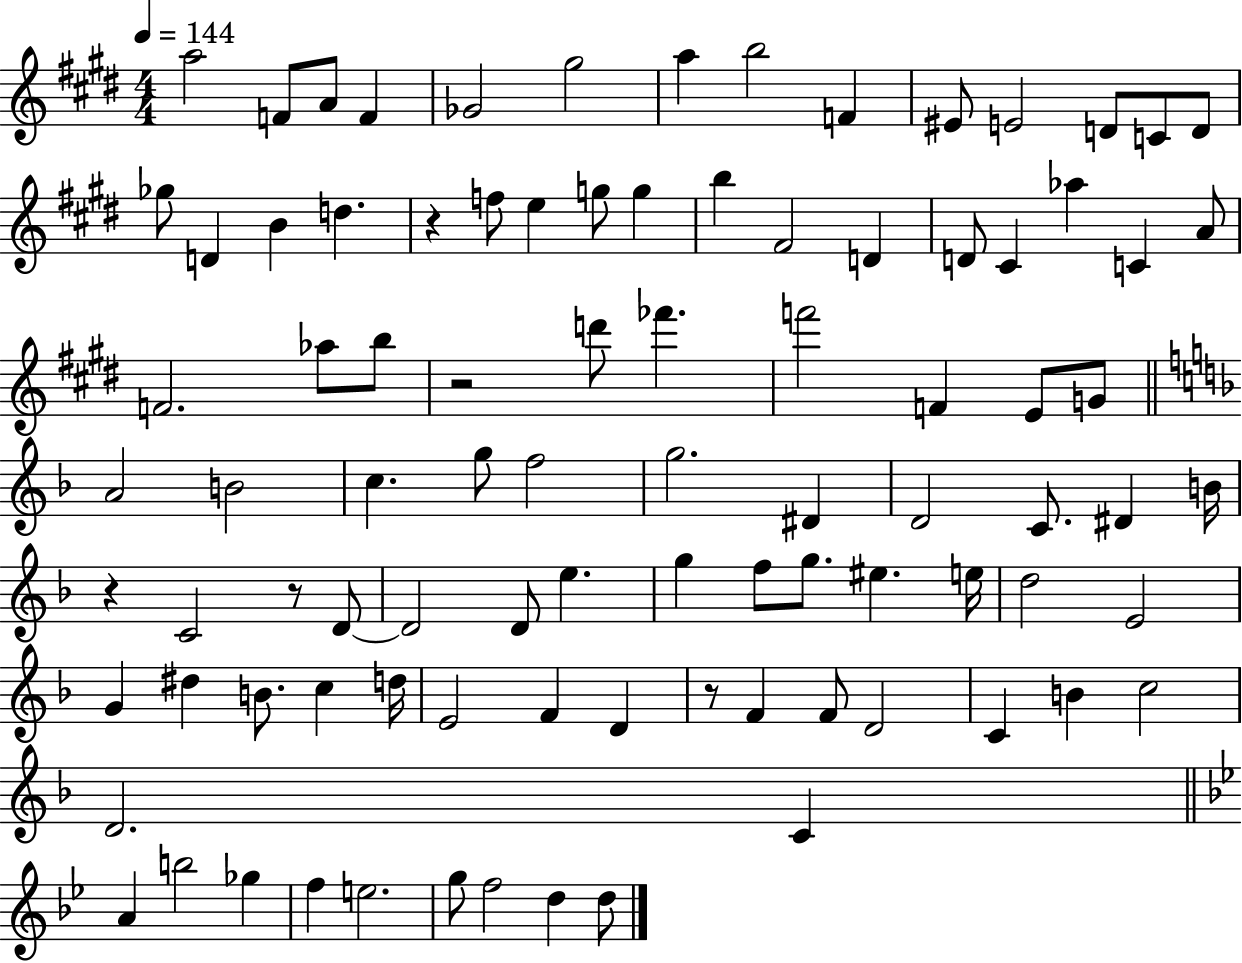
{
  \clef treble
  \numericTimeSignature
  \time 4/4
  \key e \major
  \tempo 4 = 144
  a''2 f'8 a'8 f'4 | ges'2 gis''2 | a''4 b''2 f'4 | eis'8 e'2 d'8 c'8 d'8 | \break ges''8 d'4 b'4 d''4. | r4 f''8 e''4 g''8 g''4 | b''4 fis'2 d'4 | d'8 cis'4 aes''4 c'4 a'8 | \break f'2. aes''8 b''8 | r2 d'''8 fes'''4. | f'''2 f'4 e'8 g'8 | \bar "||" \break \key f \major a'2 b'2 | c''4. g''8 f''2 | g''2. dis'4 | d'2 c'8. dis'4 b'16 | \break r4 c'2 r8 d'8~ | d'2 d'8 e''4. | g''4 f''8 g''8. eis''4. e''16 | d''2 e'2 | \break g'4 dis''4 b'8. c''4 d''16 | e'2 f'4 d'4 | r8 f'4 f'8 d'2 | c'4 b'4 c''2 | \break d'2. c'4 | \bar "||" \break \key bes \major a'4 b''2 ges''4 | f''4 e''2. | g''8 f''2 d''4 d''8 | \bar "|."
}